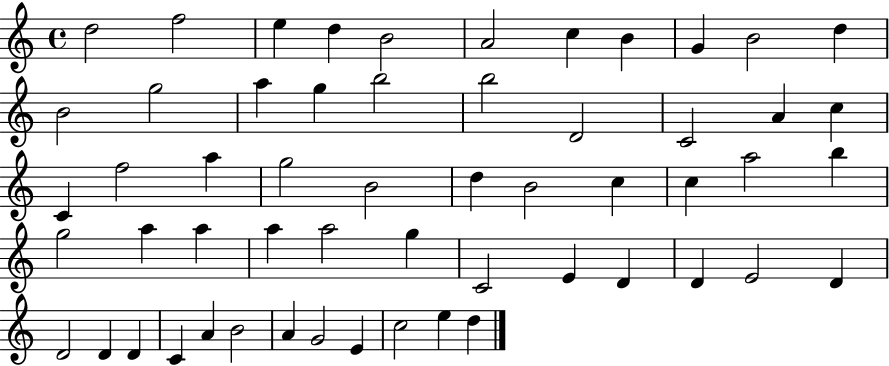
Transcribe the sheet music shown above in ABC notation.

X:1
T:
M:C
L:1/8
K:C
d4 f4 | e2 d2 B4 | A4 c2 B2 | G2 B4 d2 |
B4 g4 | a2 g2 b4 | b4 D4 | C4 A2 c2 |
C2 f4 a2 | g4 B4 | d2 B4 c2 | c2 a4 b2 |
g4 a2 a2 | a2 a4 g2 | C4 E2 D2 | D2 E4 D2 |
D4 D2 D2 | C2 A2 B4 | A2 G4 E2 | c4 e2 d2 |]